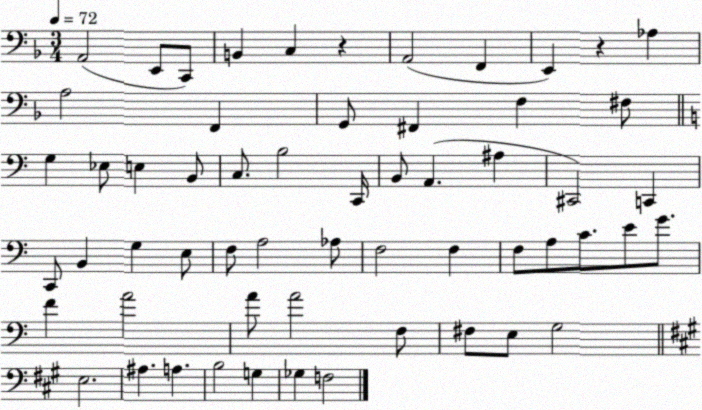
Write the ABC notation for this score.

X:1
T:
M:3/4
L:1/8
Q:1/4=72
K:F clef=bass
(A,,4 E,, C,,) | =B,,2 C,2 z2 | (A,,4 F,,2 | E,,2) z2 _A,2 |
A,4 F,,2 | G,, ^F,,2 =F,2 ^F, ||
K:C clef=bass
G,2 _E, =E,2 B,, | C,3/2 B,4 C,,/2 | B,, (A,,3 ^A,2 | ^C,,4) =C,,2 |
C,, B,,2 G,2 E, | F, A,4 _A, | F,4 F,2 | F, A, C3/2 E G3/2 |
F2 A4 | A A4 F, | ^F, E, G,4 ||
K:A clef=bass
E,6 | ^A,3 =A,3 | B,4 =G,2 | _G,2 =F,4 |]